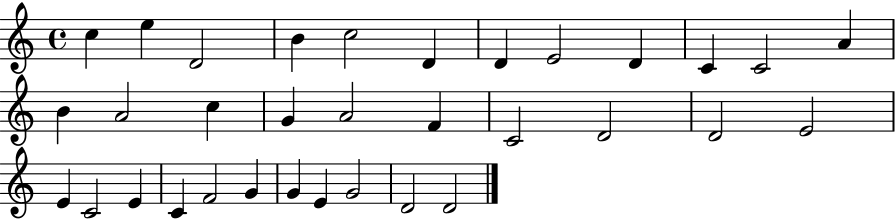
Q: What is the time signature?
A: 4/4